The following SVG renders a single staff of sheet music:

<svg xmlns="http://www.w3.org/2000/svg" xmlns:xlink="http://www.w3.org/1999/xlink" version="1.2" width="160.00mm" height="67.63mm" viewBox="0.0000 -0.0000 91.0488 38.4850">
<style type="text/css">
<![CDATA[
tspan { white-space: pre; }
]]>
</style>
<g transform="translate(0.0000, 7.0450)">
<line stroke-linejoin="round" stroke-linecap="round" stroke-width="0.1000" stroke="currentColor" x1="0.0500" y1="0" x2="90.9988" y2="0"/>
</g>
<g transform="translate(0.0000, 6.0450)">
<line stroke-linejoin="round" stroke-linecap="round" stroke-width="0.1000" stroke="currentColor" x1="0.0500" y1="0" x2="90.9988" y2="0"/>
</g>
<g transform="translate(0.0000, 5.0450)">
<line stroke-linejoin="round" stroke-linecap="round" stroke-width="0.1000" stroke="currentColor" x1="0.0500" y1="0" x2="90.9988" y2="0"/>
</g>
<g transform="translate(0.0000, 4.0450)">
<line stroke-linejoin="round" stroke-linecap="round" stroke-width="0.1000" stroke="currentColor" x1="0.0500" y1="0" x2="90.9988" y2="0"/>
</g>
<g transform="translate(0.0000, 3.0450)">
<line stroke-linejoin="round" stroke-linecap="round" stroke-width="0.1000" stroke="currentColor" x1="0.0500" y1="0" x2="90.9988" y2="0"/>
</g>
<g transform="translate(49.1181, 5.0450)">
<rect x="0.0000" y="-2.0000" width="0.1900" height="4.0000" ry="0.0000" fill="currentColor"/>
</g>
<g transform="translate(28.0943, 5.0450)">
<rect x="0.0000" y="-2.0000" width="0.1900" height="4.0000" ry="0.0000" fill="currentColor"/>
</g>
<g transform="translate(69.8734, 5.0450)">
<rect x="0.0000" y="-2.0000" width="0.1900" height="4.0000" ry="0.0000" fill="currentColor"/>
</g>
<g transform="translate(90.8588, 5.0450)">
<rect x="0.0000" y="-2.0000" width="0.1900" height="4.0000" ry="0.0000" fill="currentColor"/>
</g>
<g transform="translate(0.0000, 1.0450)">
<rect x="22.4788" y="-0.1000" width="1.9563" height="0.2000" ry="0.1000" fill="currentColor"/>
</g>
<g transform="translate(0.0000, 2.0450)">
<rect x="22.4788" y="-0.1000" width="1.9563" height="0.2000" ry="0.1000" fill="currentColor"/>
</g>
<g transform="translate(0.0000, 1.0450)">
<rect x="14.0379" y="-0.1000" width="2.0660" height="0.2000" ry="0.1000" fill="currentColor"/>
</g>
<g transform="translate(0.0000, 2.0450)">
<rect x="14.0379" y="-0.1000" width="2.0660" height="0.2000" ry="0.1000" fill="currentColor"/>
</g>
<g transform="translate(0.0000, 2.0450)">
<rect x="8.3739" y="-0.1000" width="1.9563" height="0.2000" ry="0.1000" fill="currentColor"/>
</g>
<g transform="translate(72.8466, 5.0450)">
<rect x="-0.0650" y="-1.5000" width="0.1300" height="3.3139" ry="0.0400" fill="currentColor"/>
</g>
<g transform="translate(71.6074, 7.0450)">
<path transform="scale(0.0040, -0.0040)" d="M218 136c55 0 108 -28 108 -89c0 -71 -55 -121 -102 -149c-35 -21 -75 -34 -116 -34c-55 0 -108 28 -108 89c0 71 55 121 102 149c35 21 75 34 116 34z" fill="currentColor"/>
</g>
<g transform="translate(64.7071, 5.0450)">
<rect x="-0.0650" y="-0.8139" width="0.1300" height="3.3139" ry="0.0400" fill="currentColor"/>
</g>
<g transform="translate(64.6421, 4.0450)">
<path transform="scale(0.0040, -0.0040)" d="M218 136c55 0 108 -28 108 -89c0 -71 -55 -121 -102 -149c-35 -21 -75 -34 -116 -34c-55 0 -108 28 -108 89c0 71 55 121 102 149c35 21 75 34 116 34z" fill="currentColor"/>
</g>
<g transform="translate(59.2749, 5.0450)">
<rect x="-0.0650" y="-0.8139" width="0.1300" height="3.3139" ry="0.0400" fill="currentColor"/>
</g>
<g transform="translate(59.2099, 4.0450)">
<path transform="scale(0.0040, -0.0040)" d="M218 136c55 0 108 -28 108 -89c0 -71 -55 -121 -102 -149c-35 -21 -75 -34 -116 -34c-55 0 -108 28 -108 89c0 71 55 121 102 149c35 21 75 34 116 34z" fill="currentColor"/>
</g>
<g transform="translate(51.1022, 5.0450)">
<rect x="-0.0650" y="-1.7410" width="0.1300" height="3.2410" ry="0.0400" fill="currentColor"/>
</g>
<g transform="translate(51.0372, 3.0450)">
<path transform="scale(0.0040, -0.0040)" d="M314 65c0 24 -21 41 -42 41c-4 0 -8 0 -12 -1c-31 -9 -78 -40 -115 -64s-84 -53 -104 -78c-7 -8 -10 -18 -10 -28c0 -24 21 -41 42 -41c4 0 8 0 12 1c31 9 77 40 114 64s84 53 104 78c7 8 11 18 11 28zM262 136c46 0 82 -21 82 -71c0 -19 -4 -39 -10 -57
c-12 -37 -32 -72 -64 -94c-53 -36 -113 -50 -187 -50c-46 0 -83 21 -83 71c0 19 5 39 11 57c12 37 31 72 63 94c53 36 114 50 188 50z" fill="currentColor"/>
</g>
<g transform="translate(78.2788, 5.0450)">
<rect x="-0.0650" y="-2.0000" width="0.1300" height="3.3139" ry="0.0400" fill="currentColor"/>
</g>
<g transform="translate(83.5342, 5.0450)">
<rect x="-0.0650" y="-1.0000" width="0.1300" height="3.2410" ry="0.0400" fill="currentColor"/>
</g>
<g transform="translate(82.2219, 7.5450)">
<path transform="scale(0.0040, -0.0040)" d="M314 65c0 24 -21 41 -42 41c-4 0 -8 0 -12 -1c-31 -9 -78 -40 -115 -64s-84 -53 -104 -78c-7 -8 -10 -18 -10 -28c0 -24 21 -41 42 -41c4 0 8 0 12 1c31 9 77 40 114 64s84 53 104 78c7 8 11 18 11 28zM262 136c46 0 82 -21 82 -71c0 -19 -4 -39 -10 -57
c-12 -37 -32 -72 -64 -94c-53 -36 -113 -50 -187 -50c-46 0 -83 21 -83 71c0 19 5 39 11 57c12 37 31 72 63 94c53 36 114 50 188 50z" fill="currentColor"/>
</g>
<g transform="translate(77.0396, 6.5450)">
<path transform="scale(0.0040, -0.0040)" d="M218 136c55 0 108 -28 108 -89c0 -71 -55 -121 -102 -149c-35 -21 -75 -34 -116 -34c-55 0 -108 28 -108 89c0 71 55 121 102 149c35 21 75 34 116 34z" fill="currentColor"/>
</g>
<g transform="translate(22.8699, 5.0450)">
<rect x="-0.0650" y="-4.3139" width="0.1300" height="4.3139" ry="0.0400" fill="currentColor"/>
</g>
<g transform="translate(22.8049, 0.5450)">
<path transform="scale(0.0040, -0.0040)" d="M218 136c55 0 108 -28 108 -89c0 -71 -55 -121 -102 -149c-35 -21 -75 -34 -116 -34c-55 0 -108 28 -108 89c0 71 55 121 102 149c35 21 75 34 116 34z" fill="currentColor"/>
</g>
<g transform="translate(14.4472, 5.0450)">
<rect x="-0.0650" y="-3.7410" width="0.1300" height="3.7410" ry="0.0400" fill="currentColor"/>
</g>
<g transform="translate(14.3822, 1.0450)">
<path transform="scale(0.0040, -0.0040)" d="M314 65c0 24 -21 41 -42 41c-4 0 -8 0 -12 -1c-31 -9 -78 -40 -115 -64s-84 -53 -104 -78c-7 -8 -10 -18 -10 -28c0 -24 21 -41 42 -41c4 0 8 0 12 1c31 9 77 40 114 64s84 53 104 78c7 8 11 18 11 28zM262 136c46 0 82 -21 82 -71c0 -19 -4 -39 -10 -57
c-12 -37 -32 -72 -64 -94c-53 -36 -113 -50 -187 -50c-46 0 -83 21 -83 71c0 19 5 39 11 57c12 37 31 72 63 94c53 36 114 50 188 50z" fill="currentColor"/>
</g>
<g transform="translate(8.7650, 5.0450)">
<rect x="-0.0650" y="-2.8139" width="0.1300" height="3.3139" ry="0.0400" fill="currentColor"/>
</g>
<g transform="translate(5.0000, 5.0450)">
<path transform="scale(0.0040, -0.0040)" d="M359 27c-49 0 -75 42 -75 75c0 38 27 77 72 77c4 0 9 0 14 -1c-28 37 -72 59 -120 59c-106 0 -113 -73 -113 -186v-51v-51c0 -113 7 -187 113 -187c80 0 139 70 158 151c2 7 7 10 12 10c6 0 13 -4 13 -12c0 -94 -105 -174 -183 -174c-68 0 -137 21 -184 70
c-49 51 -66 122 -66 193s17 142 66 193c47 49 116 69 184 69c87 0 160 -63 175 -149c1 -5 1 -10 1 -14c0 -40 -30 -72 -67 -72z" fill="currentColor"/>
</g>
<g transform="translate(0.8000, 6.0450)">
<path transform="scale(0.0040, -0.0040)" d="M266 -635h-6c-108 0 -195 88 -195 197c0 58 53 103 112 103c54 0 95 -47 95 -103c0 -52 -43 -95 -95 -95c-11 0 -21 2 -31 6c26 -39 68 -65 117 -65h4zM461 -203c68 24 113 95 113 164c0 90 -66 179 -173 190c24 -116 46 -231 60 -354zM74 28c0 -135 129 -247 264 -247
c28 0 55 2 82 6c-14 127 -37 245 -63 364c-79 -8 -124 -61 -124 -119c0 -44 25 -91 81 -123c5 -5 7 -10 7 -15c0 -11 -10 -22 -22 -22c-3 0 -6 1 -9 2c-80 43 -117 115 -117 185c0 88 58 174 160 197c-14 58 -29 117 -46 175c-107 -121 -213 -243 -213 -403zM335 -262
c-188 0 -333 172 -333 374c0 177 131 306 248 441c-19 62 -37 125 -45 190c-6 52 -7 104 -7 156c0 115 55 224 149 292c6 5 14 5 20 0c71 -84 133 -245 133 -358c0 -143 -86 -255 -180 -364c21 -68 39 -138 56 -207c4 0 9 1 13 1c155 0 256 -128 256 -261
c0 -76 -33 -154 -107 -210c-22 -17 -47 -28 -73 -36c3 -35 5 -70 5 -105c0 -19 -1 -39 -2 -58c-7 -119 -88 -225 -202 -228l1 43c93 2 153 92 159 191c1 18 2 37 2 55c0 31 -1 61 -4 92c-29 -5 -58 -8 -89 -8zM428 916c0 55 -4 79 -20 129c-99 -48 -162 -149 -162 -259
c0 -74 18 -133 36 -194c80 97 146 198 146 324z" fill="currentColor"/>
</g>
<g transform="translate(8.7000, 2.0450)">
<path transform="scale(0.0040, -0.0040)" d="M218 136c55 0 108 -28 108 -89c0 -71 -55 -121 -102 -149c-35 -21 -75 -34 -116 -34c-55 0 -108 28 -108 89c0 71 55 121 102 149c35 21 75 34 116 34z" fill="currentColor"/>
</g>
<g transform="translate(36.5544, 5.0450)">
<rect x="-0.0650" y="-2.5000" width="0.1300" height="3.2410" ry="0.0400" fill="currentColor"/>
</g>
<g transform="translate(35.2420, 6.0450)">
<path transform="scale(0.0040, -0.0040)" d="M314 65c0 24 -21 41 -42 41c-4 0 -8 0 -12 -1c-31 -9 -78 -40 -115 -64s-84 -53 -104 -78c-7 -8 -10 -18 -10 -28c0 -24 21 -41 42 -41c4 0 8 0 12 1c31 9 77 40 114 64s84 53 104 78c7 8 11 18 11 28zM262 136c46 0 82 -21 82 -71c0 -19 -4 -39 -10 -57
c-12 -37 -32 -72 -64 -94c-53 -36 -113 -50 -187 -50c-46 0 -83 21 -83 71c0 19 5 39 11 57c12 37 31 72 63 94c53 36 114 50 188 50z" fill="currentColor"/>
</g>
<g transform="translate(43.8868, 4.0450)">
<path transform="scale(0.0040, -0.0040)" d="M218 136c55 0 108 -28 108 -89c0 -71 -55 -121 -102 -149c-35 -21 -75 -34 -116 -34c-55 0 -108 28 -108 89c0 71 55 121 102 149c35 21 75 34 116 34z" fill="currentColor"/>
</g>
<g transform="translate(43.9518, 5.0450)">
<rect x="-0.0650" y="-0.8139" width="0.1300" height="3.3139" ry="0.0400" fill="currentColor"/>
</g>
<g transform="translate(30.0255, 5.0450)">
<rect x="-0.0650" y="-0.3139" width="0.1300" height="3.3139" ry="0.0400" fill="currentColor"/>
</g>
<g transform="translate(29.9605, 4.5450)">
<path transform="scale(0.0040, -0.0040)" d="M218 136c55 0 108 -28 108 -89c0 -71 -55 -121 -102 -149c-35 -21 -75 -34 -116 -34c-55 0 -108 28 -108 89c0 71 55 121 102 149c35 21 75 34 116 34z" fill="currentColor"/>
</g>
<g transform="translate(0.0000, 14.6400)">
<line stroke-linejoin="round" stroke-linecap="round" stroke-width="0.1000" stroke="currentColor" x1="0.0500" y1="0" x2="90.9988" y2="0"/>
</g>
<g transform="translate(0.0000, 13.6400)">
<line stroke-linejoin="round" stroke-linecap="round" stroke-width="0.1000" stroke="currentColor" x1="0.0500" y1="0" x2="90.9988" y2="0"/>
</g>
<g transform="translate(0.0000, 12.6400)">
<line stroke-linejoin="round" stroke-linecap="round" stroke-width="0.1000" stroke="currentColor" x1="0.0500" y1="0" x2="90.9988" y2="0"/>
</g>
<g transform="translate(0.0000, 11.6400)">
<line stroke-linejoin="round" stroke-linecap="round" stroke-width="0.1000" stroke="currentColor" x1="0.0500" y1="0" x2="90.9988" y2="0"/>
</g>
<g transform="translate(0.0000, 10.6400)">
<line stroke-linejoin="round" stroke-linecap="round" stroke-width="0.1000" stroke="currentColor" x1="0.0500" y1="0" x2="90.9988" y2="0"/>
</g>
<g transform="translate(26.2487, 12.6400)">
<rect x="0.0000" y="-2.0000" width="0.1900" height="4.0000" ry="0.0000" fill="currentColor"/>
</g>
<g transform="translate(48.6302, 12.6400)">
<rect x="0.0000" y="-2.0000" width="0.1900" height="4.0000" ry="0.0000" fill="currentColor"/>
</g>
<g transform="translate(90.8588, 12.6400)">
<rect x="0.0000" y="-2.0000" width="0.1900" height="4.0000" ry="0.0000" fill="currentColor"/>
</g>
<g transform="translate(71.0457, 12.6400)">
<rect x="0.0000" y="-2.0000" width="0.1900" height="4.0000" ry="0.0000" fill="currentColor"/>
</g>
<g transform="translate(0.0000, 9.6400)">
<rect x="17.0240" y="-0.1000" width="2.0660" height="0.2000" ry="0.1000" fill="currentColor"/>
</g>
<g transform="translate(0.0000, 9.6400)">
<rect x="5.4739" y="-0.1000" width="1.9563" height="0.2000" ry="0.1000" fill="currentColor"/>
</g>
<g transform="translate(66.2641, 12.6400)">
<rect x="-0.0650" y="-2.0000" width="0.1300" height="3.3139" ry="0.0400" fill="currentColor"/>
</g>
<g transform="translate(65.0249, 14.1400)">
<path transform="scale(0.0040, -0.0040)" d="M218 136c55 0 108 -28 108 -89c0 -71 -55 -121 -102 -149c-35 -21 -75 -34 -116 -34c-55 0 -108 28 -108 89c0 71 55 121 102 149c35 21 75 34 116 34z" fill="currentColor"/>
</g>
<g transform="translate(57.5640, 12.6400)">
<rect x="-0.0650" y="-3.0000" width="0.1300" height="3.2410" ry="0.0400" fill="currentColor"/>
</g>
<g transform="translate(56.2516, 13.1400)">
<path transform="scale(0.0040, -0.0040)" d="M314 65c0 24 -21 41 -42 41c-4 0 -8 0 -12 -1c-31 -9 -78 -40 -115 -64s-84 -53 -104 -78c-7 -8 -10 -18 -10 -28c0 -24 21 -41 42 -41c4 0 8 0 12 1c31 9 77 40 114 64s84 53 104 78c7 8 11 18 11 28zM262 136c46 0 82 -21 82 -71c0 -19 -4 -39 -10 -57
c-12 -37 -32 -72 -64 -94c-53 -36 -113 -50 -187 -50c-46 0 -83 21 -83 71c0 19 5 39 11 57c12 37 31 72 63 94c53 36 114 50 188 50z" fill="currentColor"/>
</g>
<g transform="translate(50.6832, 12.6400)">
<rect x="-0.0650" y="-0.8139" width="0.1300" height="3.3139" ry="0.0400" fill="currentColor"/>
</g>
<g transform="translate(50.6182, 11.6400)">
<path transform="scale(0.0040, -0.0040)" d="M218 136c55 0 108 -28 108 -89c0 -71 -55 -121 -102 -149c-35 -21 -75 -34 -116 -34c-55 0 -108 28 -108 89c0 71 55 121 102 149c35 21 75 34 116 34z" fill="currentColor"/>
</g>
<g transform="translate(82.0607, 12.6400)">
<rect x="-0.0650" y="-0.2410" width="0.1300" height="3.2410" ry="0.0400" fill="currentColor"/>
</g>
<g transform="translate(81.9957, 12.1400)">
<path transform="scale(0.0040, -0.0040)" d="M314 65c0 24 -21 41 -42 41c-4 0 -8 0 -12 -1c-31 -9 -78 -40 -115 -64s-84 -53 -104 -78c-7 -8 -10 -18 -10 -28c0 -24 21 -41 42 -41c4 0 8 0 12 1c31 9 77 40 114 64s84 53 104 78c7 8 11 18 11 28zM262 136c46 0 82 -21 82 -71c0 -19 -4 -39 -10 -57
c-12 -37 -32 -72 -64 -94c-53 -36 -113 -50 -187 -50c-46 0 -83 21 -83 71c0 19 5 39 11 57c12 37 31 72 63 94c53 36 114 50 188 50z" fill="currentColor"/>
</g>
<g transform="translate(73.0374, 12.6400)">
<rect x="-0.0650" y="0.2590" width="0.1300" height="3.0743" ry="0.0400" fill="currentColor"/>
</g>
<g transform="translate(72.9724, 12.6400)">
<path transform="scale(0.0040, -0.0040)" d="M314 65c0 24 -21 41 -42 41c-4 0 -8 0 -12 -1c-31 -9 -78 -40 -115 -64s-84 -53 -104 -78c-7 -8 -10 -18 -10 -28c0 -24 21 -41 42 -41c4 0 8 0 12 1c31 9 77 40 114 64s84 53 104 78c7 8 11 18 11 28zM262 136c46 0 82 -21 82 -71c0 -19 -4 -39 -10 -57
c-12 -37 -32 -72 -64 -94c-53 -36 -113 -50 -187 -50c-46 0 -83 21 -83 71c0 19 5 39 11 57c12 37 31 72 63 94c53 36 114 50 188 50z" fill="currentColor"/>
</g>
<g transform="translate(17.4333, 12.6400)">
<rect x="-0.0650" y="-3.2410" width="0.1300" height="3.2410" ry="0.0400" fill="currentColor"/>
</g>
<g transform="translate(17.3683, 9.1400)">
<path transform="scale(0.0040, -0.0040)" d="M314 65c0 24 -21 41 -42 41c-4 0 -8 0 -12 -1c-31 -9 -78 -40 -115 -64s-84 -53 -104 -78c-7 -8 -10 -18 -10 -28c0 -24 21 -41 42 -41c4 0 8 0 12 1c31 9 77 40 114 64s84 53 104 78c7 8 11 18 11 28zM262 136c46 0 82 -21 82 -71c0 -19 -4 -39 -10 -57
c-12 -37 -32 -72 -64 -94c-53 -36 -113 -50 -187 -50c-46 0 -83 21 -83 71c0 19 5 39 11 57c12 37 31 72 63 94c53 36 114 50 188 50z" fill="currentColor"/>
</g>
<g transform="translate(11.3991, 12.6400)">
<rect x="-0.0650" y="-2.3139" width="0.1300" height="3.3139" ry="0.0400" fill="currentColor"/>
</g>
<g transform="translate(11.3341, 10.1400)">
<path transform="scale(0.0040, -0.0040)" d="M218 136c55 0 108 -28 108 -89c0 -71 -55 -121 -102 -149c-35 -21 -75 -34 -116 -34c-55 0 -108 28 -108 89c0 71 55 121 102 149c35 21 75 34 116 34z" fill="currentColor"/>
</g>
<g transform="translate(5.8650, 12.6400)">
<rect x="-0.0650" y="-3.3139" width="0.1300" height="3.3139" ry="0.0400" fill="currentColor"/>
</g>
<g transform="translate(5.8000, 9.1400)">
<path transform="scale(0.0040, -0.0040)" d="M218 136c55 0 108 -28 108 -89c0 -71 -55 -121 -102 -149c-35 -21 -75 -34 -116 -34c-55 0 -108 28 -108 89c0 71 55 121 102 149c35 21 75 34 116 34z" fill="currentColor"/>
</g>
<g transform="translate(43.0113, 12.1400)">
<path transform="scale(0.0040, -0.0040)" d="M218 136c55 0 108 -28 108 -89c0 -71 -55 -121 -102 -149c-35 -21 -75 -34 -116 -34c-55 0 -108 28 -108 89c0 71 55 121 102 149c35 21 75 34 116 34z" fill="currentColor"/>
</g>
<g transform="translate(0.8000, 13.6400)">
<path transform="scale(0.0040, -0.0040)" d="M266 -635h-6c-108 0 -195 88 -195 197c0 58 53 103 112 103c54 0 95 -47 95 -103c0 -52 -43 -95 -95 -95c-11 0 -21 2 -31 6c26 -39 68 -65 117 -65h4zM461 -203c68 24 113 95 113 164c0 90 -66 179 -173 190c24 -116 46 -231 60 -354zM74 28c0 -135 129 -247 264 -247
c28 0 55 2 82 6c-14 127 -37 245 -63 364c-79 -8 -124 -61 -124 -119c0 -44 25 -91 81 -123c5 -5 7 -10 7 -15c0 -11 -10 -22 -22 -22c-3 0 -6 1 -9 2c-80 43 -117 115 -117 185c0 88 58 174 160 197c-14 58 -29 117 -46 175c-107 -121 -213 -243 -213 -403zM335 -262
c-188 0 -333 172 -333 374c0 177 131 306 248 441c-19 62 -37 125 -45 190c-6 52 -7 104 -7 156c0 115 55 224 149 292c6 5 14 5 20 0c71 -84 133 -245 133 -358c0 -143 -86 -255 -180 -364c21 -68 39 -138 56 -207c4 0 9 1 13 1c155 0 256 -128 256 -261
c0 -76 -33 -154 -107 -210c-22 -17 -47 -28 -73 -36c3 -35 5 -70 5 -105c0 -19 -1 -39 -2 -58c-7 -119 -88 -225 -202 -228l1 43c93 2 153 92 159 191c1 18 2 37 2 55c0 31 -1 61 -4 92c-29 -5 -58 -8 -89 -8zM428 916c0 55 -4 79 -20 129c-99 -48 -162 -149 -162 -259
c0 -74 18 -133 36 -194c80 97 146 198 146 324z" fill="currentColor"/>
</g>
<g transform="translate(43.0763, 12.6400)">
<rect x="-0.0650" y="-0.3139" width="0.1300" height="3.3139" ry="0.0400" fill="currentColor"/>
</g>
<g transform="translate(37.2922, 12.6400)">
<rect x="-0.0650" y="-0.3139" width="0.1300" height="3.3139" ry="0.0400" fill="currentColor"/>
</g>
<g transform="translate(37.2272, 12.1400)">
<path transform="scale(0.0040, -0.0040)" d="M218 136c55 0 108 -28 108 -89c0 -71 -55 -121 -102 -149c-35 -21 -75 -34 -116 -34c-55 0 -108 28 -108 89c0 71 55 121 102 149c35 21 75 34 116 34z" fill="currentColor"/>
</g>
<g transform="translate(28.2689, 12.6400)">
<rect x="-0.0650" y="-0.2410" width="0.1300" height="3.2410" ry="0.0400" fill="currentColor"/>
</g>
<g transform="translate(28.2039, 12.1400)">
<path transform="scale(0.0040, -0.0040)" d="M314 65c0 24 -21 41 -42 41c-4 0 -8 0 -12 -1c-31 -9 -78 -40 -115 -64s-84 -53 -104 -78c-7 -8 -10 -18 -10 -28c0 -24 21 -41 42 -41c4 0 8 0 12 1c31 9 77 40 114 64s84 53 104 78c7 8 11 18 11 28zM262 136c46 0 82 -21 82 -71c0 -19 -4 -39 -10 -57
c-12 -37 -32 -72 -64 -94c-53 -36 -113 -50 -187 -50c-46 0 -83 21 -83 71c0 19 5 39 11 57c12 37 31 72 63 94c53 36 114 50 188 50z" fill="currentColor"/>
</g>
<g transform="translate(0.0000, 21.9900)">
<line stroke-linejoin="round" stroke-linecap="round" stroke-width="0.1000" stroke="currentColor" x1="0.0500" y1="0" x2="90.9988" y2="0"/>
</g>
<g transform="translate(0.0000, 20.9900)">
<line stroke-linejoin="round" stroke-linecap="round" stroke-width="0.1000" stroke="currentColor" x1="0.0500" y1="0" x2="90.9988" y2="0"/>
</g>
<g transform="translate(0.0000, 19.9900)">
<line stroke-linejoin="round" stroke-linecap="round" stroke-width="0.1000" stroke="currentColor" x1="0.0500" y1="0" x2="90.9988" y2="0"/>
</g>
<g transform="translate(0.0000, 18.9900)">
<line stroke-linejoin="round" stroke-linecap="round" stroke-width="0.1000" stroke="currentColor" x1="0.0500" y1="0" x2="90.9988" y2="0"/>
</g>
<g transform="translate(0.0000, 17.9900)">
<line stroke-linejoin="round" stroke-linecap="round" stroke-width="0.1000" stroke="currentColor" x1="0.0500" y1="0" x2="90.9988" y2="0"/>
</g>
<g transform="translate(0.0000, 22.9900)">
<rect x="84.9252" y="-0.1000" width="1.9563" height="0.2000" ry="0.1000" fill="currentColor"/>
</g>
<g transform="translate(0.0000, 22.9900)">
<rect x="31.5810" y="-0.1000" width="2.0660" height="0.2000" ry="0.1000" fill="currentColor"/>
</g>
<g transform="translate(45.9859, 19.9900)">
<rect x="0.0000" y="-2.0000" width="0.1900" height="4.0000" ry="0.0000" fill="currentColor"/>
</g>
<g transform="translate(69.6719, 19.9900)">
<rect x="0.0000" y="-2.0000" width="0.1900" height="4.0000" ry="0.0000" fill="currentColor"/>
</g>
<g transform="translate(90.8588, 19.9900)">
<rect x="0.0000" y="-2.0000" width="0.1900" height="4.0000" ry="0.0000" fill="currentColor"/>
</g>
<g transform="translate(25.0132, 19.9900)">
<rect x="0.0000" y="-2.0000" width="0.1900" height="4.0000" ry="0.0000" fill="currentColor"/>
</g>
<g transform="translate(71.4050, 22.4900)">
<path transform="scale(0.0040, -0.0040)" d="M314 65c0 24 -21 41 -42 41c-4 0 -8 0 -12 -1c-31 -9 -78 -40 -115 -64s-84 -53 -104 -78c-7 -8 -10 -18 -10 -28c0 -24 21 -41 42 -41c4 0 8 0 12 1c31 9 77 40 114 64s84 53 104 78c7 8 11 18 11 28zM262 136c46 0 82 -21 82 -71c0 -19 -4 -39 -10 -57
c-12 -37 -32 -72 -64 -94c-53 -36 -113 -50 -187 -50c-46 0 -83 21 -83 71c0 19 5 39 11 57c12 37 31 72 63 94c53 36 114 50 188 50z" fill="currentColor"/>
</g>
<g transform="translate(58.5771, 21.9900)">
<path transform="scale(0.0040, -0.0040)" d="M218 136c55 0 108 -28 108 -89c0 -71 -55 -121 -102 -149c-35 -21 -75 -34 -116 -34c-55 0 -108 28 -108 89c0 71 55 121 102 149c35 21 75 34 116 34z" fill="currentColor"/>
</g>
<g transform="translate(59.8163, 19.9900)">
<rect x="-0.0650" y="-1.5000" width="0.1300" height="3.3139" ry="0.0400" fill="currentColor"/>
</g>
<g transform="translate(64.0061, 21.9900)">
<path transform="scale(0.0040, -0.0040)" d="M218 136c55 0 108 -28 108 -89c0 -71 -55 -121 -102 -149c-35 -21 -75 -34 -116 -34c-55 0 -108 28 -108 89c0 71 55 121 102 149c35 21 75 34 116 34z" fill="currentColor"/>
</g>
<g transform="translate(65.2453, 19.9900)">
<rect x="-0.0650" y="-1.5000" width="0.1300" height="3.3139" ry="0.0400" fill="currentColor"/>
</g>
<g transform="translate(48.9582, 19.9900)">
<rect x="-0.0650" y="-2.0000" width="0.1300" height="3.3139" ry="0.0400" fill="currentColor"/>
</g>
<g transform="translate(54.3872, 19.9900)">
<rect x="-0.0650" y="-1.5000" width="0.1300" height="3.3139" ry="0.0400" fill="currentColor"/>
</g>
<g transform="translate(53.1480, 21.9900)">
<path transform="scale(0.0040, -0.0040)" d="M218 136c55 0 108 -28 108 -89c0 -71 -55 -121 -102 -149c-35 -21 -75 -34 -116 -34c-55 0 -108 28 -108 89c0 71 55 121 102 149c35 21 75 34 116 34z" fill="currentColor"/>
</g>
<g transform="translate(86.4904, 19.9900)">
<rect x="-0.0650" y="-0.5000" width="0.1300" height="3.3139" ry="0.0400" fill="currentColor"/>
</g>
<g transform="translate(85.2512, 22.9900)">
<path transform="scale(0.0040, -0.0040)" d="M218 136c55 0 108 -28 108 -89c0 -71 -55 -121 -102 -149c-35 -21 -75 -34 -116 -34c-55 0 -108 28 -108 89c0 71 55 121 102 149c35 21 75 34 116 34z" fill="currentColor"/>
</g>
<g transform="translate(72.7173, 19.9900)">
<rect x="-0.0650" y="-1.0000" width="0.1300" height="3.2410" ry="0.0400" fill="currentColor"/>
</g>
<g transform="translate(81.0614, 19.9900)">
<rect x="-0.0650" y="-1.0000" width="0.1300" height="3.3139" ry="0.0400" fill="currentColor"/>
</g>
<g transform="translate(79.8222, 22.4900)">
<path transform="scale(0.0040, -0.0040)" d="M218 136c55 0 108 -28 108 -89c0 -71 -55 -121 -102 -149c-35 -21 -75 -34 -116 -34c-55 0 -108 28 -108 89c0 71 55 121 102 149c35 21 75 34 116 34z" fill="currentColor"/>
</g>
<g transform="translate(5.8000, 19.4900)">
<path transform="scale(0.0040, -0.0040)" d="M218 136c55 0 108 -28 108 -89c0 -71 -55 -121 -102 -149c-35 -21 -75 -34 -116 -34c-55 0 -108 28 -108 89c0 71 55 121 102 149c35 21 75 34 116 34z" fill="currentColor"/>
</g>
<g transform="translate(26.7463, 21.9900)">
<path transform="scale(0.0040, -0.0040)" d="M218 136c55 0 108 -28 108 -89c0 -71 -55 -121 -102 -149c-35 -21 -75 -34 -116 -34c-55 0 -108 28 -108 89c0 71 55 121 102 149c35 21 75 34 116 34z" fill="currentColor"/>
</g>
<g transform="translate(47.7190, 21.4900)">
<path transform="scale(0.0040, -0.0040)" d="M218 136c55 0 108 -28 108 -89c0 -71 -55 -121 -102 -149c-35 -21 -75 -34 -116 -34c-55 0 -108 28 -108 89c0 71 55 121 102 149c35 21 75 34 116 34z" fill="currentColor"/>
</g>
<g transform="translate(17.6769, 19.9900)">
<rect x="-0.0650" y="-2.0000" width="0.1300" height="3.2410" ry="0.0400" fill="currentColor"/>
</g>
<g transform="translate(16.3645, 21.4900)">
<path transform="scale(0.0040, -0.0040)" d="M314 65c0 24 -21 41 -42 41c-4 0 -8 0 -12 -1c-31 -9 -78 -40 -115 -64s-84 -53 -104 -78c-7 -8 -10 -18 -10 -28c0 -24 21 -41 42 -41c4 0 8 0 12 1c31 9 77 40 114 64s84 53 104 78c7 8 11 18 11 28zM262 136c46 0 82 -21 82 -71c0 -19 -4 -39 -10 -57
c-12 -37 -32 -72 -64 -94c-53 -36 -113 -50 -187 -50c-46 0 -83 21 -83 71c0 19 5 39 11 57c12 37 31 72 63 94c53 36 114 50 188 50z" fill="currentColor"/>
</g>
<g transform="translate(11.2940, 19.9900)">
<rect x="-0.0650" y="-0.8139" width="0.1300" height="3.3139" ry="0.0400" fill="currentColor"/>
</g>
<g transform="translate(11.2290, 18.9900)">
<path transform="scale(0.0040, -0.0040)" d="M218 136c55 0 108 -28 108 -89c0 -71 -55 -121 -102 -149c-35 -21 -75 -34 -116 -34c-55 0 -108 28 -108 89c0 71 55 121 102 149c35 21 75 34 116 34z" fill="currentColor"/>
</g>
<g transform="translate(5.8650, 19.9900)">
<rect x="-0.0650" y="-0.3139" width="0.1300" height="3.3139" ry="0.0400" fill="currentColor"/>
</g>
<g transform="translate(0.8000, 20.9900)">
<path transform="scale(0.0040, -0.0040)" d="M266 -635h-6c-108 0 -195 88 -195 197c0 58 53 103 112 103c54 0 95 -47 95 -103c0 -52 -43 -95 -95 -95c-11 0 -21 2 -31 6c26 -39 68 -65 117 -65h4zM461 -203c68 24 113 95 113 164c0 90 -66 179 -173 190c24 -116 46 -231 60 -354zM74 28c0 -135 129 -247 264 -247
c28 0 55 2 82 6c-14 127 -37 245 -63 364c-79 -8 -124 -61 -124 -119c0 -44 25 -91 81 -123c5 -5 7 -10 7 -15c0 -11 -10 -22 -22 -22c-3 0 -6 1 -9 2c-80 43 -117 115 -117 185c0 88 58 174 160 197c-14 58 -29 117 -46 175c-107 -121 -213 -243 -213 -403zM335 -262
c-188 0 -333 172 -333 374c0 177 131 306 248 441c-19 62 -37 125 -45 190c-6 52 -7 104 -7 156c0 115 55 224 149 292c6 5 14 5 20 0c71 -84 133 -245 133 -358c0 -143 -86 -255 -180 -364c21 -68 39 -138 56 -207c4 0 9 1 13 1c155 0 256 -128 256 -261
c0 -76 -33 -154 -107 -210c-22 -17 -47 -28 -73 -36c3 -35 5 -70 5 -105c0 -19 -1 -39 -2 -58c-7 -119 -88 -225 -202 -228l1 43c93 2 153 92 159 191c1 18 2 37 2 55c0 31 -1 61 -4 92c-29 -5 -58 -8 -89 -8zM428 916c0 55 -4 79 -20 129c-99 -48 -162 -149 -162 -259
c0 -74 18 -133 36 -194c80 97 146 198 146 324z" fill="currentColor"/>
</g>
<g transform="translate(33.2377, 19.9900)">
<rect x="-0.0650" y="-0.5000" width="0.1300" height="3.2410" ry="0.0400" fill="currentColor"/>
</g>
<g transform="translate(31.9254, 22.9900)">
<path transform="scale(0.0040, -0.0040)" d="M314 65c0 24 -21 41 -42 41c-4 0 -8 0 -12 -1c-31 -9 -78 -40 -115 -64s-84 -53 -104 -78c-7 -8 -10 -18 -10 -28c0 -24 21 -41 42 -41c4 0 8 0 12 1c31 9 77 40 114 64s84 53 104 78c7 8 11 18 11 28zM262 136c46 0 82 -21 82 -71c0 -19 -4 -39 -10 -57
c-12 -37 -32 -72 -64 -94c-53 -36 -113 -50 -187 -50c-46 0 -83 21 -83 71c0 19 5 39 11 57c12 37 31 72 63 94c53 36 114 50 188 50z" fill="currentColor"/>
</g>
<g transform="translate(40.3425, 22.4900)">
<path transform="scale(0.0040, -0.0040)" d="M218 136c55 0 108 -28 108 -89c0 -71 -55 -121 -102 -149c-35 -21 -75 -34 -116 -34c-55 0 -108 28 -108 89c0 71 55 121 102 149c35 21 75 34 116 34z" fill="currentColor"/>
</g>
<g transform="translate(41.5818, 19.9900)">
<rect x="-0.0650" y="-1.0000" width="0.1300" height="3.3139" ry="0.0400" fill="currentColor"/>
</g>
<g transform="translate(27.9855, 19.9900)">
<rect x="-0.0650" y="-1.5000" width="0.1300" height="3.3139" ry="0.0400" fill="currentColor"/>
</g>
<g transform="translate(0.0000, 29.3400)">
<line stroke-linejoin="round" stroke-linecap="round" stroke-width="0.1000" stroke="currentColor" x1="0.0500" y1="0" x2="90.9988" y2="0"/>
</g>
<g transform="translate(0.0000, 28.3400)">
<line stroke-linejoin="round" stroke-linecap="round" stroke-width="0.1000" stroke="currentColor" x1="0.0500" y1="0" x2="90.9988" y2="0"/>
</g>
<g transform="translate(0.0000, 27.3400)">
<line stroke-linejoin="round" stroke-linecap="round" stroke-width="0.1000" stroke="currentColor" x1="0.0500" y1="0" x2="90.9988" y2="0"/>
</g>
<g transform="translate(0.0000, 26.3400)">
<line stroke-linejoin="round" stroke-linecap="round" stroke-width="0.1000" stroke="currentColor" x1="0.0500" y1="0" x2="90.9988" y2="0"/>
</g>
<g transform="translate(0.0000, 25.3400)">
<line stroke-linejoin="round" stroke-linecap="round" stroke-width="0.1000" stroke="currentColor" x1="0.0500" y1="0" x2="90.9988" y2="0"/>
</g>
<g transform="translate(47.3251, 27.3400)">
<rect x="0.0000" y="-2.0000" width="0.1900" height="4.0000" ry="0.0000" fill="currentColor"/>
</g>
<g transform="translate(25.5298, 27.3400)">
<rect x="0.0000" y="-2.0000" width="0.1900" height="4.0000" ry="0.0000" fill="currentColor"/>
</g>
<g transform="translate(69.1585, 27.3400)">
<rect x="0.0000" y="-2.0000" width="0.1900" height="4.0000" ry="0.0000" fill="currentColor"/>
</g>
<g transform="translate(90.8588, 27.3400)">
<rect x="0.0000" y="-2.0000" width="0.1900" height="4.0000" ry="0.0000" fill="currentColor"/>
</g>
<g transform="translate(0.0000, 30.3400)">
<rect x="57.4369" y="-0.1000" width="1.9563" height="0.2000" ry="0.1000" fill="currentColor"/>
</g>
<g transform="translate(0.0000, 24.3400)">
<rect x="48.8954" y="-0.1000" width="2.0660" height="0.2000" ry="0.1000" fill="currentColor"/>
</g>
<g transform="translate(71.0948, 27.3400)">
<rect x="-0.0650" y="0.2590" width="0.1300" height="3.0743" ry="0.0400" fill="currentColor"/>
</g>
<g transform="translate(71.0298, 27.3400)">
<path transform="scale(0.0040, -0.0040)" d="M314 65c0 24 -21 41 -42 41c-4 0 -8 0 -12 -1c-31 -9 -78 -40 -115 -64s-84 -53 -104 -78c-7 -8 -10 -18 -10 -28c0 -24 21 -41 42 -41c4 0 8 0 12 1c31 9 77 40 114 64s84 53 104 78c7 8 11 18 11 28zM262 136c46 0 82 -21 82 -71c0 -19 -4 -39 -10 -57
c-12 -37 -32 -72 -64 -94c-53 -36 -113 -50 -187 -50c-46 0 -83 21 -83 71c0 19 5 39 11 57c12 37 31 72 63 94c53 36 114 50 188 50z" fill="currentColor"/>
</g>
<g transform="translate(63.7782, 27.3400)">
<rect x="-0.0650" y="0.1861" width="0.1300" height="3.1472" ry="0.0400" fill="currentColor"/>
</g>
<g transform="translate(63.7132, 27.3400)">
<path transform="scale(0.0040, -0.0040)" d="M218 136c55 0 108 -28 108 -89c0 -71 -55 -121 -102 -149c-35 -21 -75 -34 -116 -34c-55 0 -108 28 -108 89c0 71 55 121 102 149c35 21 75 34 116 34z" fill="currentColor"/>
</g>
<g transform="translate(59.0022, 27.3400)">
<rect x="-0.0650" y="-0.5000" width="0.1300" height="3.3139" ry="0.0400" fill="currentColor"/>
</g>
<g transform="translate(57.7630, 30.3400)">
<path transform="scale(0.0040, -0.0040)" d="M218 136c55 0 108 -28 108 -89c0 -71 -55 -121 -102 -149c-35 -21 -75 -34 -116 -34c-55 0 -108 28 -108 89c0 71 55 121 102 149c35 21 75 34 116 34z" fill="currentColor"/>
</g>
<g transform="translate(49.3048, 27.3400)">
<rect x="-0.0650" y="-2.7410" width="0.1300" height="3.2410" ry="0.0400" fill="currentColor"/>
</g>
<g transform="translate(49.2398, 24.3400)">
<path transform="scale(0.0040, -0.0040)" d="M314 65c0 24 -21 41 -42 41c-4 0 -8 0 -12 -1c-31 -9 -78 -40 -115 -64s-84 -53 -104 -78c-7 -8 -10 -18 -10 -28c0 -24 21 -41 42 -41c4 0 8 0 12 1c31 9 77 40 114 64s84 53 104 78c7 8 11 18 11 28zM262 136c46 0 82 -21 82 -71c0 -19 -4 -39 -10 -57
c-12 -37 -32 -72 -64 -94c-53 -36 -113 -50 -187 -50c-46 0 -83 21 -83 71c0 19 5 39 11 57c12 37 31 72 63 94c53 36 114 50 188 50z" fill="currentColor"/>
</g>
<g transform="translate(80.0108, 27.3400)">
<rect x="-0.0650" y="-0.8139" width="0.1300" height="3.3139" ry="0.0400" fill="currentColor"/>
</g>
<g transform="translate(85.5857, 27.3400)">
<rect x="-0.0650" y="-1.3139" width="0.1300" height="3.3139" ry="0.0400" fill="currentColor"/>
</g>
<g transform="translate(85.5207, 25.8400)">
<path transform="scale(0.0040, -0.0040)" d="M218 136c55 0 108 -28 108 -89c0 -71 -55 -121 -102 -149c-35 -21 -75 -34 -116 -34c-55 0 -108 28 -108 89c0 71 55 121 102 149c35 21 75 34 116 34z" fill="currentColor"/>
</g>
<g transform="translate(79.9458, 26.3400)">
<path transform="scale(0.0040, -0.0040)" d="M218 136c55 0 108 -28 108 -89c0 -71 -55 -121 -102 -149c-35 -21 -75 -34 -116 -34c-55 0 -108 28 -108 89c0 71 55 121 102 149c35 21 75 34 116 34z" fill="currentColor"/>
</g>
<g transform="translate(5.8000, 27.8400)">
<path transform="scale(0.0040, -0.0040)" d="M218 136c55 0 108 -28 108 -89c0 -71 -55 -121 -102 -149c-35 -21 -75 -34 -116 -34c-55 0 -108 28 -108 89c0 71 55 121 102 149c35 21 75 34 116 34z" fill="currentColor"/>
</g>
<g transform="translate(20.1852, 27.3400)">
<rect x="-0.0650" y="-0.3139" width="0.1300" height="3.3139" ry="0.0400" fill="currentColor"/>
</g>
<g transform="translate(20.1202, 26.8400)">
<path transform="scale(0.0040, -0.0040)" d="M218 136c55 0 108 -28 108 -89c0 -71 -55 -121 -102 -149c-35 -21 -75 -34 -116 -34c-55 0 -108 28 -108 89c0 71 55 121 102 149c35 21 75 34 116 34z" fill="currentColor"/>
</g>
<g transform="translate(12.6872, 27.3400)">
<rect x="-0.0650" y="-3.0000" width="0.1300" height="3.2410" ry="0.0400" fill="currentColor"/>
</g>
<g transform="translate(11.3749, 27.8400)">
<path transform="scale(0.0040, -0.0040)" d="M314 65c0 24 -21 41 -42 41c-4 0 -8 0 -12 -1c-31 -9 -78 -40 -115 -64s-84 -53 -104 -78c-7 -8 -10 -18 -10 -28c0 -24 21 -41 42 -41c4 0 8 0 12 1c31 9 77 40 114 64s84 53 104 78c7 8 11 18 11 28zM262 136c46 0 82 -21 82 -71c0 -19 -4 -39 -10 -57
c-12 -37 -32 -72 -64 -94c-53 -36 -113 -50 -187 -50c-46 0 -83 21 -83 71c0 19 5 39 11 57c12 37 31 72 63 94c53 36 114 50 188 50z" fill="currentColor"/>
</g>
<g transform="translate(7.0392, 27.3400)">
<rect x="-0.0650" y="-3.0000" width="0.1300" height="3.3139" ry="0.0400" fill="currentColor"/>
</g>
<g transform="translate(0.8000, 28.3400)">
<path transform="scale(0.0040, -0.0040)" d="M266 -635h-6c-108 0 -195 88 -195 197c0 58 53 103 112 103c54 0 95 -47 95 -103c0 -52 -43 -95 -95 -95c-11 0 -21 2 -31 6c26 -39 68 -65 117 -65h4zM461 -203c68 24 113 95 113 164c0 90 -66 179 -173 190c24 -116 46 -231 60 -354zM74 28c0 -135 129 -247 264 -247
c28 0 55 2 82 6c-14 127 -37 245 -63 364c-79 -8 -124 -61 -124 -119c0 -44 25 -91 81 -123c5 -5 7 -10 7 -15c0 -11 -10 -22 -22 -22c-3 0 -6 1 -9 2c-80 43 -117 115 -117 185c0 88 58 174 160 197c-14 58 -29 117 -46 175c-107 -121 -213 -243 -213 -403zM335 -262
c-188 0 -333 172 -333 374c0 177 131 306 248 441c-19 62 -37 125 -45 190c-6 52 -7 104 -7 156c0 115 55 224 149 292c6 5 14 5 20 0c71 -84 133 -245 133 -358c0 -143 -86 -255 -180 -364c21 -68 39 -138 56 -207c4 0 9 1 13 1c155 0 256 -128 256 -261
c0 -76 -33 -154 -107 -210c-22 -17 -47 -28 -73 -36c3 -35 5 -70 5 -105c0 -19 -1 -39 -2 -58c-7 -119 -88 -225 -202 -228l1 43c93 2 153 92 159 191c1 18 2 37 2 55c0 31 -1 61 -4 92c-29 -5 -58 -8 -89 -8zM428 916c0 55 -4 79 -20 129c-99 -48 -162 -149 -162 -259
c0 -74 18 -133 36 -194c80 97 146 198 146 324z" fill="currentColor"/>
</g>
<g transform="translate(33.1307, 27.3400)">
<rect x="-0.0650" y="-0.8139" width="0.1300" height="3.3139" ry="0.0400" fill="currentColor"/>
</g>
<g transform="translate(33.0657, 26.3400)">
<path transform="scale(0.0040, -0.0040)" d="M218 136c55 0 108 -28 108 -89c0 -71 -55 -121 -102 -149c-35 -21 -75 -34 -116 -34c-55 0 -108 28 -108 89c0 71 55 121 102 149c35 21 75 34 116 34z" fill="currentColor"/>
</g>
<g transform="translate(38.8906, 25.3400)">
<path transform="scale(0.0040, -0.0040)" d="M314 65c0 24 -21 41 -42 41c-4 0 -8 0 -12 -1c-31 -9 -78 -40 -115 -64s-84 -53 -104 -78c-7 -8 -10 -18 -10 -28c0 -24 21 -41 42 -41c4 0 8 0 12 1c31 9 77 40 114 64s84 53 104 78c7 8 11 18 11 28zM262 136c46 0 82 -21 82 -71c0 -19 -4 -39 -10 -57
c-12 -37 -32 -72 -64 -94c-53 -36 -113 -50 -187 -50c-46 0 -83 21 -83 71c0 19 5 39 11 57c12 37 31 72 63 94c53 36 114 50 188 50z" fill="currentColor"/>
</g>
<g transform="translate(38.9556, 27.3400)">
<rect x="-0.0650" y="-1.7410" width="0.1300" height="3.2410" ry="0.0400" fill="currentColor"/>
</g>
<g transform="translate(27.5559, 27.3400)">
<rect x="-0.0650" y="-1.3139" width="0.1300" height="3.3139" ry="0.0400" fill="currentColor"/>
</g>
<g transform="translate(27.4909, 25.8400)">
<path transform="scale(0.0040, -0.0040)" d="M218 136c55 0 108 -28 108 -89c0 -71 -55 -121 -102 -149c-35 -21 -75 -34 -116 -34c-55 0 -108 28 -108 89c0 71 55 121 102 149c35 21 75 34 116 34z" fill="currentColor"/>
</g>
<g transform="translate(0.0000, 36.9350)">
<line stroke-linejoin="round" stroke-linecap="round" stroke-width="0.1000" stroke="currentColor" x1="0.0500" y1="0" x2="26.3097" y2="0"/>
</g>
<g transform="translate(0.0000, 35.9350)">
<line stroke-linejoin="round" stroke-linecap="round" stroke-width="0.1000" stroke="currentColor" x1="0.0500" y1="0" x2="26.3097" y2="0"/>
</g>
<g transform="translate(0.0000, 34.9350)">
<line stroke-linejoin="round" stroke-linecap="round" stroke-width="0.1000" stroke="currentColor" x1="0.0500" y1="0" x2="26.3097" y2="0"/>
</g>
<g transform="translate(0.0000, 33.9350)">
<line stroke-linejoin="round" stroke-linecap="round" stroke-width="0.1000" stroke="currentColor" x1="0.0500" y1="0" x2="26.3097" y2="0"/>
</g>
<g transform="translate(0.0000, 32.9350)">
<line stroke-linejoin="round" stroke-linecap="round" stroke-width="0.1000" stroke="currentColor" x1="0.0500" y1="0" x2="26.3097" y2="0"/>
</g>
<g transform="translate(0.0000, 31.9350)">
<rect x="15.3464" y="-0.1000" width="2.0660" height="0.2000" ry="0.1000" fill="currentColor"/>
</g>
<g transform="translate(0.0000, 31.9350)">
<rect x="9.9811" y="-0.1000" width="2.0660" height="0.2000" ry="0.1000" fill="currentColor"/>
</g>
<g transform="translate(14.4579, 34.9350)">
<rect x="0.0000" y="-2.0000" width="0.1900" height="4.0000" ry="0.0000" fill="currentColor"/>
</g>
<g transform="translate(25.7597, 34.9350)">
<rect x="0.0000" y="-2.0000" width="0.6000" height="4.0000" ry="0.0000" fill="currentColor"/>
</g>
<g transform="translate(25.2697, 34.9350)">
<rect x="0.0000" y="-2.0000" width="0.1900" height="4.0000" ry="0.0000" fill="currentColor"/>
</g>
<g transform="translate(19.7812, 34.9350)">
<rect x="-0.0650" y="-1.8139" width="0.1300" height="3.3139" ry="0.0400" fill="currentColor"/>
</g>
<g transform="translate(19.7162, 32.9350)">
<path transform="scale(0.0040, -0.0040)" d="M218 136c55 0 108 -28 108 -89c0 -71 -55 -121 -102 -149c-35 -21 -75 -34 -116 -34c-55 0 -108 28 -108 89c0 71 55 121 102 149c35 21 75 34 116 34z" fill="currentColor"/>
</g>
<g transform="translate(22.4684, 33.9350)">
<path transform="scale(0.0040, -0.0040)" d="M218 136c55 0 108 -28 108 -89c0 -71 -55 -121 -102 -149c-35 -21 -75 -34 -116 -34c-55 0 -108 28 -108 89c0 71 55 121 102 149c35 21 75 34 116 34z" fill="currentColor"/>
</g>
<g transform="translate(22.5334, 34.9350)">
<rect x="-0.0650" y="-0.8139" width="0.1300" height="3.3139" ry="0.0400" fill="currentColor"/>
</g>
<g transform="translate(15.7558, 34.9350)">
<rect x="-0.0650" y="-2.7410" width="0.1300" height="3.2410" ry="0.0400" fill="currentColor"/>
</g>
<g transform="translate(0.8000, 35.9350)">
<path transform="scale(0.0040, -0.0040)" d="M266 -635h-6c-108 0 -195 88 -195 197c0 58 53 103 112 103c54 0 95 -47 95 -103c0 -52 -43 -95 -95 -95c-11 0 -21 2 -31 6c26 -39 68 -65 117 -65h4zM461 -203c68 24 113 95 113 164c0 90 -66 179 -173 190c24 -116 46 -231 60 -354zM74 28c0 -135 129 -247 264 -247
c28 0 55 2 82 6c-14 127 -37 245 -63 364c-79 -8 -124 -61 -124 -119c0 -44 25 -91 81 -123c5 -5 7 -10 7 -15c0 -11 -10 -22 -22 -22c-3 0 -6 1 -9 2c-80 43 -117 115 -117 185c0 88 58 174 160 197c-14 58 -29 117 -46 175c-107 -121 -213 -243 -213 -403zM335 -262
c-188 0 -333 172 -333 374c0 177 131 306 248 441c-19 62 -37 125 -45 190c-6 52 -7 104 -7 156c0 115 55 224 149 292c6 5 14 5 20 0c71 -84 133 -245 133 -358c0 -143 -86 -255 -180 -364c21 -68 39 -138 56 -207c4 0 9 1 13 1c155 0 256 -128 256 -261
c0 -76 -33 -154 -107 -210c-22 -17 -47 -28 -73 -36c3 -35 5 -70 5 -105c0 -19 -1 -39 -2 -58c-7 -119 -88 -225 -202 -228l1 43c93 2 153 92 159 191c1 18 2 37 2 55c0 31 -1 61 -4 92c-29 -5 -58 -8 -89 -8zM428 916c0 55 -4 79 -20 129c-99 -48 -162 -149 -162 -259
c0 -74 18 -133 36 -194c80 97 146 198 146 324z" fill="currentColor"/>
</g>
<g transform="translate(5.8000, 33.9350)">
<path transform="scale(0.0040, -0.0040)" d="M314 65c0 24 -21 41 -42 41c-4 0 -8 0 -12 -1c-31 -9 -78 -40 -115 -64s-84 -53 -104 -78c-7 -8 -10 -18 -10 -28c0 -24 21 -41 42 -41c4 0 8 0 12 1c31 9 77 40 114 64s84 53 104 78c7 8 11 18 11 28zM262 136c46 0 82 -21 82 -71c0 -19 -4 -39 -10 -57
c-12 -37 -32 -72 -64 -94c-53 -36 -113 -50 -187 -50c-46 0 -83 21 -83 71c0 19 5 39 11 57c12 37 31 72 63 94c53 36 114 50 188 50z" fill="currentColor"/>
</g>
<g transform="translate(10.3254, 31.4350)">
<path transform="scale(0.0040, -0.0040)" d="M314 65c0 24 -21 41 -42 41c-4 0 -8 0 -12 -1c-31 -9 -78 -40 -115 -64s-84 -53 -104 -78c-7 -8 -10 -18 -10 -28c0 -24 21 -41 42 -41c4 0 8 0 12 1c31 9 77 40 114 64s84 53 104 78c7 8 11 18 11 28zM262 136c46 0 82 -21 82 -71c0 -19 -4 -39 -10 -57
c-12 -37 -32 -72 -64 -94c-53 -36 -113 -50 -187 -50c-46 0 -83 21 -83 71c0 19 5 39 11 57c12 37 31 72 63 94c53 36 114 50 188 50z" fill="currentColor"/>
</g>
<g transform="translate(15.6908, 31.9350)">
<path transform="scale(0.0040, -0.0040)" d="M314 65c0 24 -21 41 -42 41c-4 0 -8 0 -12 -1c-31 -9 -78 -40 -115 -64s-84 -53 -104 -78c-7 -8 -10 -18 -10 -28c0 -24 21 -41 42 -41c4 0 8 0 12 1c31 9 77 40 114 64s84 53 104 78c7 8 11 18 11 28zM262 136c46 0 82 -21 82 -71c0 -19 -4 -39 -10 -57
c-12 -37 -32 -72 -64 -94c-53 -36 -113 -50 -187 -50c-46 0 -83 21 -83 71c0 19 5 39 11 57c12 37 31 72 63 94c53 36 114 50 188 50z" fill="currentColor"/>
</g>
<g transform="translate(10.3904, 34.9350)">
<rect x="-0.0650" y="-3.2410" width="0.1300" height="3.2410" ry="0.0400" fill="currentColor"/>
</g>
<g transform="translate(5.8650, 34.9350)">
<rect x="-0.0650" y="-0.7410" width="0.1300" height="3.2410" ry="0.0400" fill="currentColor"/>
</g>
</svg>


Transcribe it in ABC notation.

X:1
T:
M:C
L:1/8
K:C
a2 c'4 d'2 | c2 G4 d2 | f4 d2 d2 | E2 F2 D4 |
b2 g2 b4 | c4 c2 c2 | d2 A4 F2 | B4 c4 |
c2 d2 F4 | E2 C4 D2 | F2 E2 E2 E2 | D4 D2 C2 |
A2 A4 c2 | e2 d2 f4 | a4 C2 B2 | B4 d2 e2 |
d4 b4 | a4 f2 d2 |]